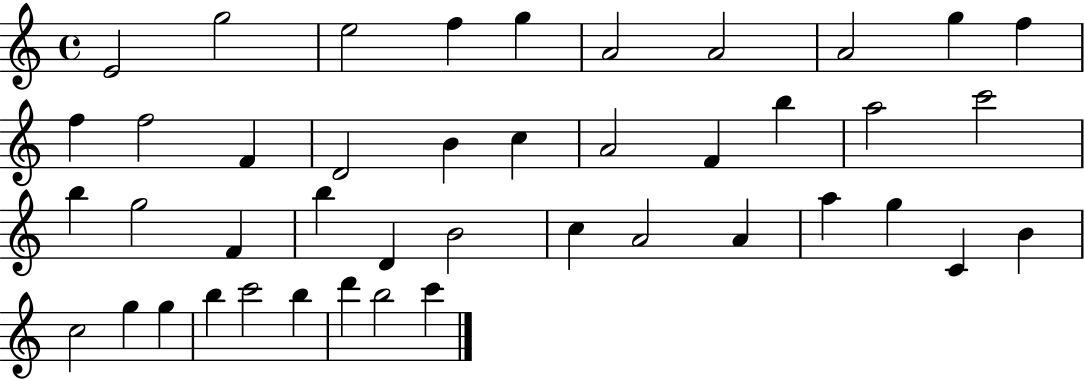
E4/h G5/h E5/h F5/q G5/q A4/h A4/h A4/h G5/q F5/q F5/q F5/h F4/q D4/h B4/q C5/q A4/h F4/q B5/q A5/h C6/h B5/q G5/h F4/q B5/q D4/q B4/h C5/q A4/h A4/q A5/q G5/q C4/q B4/q C5/h G5/q G5/q B5/q C6/h B5/q D6/q B5/h C6/q